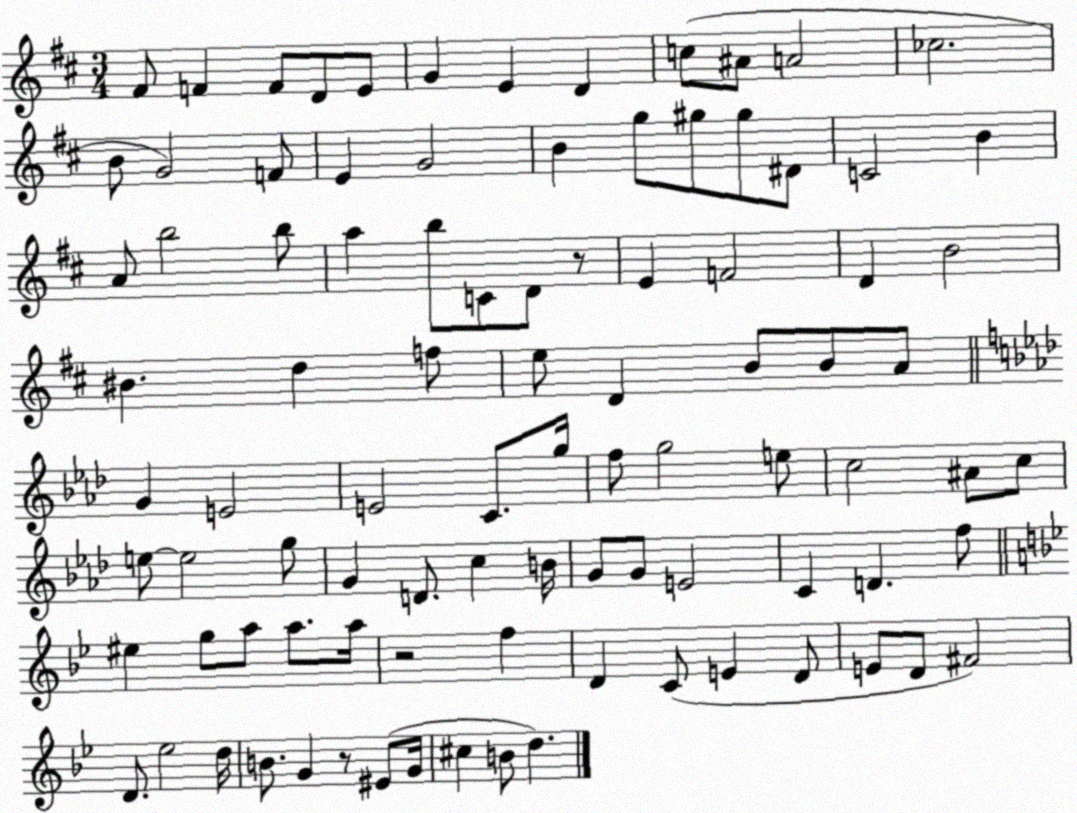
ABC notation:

X:1
T:
M:3/4
L:1/8
K:D
F =F2 =F D E | G2 E2 D2 | (=c ^A =A4 | _c6 |
B G4) =F | E2 G4 | B2 g ^g ^g ^D | =C4 B2 |
A b4 b | a2 b =C D z | E2 =F4 | D2 B4 |
^B3 d2 =f | e D2 B B A ||
K:Ab
G2 =E4 | =E4 C3/2 g/2 | f g4 =e | c4 ^A c |
=e- =e4 g | G2 =D3/2 c2 =B/2 | G G =E4 | C2 =D3 f ||
K:Bb
^e2 g a a3/2 a/2 | z4 f2 | D2 (C =E2 D | =E D ^F4) |
D3/2 e4 d/2 | =B3/2 G2 z (^E G/2 | ^c2 =B d3) |]